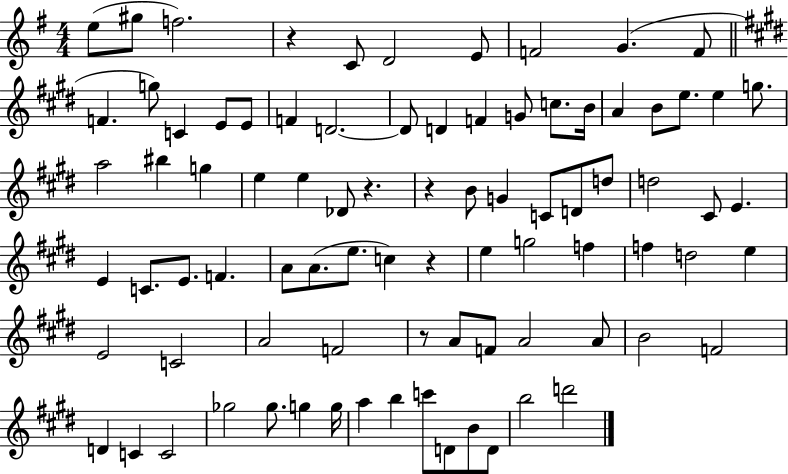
X:1
T:
M:4/4
L:1/8
K:G
(e ^g =f6) | z2 C D4 E | =F4 (G3 =F ||
K:E
=F3 =g) =C2 E E | =F2 =D6- | =D =D2 =F2 =G =c3/2 B/2 | A2 B e3/2 e2 =g3/2 |
a4 ^b2 =g2 | e2 e2 _D z3 | z2 B =G2 =C =D =d | =d4 C E3 |
E2 =C3/2 E3/2 =F3 | A (A3/2 e3/2 =c2) z2 | e2 =g4 =f2 | =f2 =d4 e2 |
E4 =C4 | A4 =F4 | z A =F A4 A | B4 =F4 |
=D2 =C2 =C4 | _g4 _g3/2 =g2 =g/2 | a2 b2 =c' =D B =D | b4 =d'4 |]